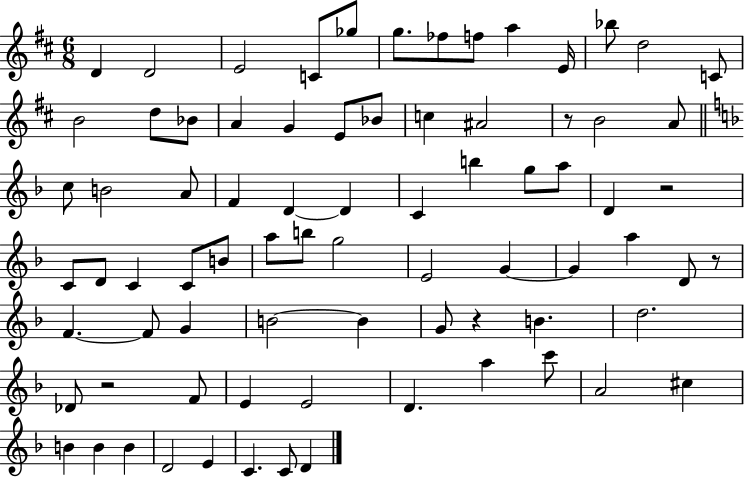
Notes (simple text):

D4/q D4/h E4/h C4/e Gb5/e G5/e. Fb5/e F5/e A5/q E4/s Bb5/e D5/h C4/e B4/h D5/e Bb4/e A4/q G4/q E4/e Bb4/e C5/q A#4/h R/e B4/h A4/e C5/e B4/h A4/e F4/q D4/q D4/q C4/q B5/q G5/e A5/e D4/q R/h C4/e D4/e C4/q C4/e B4/e A5/e B5/e G5/h E4/h G4/q G4/q A5/q D4/e R/e F4/q. F4/e G4/q B4/h B4/q G4/e R/q B4/q. D5/h. Db4/e R/h F4/e E4/q E4/h D4/q. A5/q C6/e A4/h C#5/q B4/q B4/q B4/q D4/h E4/q C4/q. C4/e D4/q